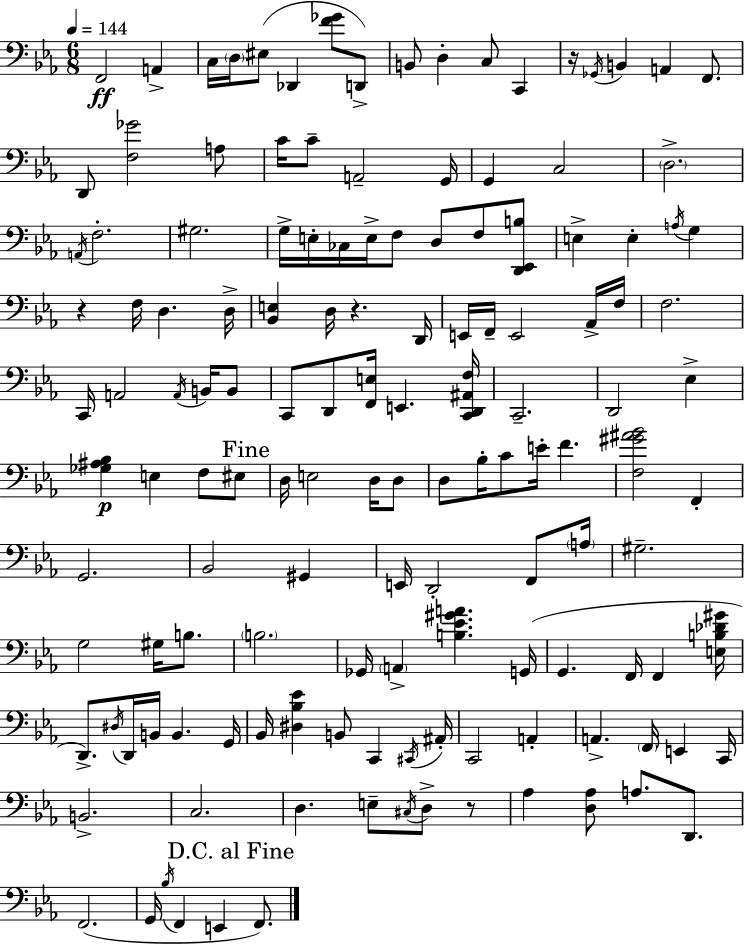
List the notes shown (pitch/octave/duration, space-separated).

F2/h A2/q C3/s D3/s E#3/e Db2/q [F4,Gb4]/e D2/e B2/e D3/q C3/e C2/q R/s {Gb2/s} B2/q A2/q F2/e. D2/e [F3,Gb4]/h A3/e C4/s C4/e A2/h G2/s G2/q C3/h D3/h. {A2/s} F3/h. G#3/h. G3/s E3/s Cb3/s E3/s F3/e D3/e F3/e [D2,Eb2,B3]/e E3/q E3/q {A3/s} G3/q R/q F3/s D3/q. D3/s [Bb2,E3]/q D3/s R/q. D2/s E2/s F2/s E2/h Ab2/s F3/s F3/h. C2/s A2/h {A2/s} B2/s B2/e C2/e D2/e [F2,E3]/s E2/q. [C2,D2,A#2,F3]/s C2/h. D2/h Eb3/q [Gb3,A#3,Bb3]/q E3/q F3/e E#3/e D3/s E3/h D3/s D3/e D3/e Bb3/s C4/e E4/s F4/q. [F3,G#4,A#4,Bb4]/h F2/q G2/h. Bb2/h G#2/q E2/s D2/h F2/e A3/s G#3/h. G3/h G#3/s B3/e. B3/h. Gb2/s A2/q [B3,Eb4,G#4,A4]/q. G2/s G2/q. F2/s F2/q [E3,B3,Db4,G#4]/s D2/e. {D#3/s} D2/s B2/s B2/q. G2/s Bb2/s [D#3,Bb3,Eb4]/q B2/e C2/q {C#2/s} A#2/s C2/h A2/q A2/q. F2/s E2/q C2/s B2/h. C3/h. D3/q. E3/e {C#3/s} D3/e R/e Ab3/q [D3,Ab3]/e A3/e. D2/e. F2/h. G2/s {Bb3/s} F2/q E2/q F2/e.